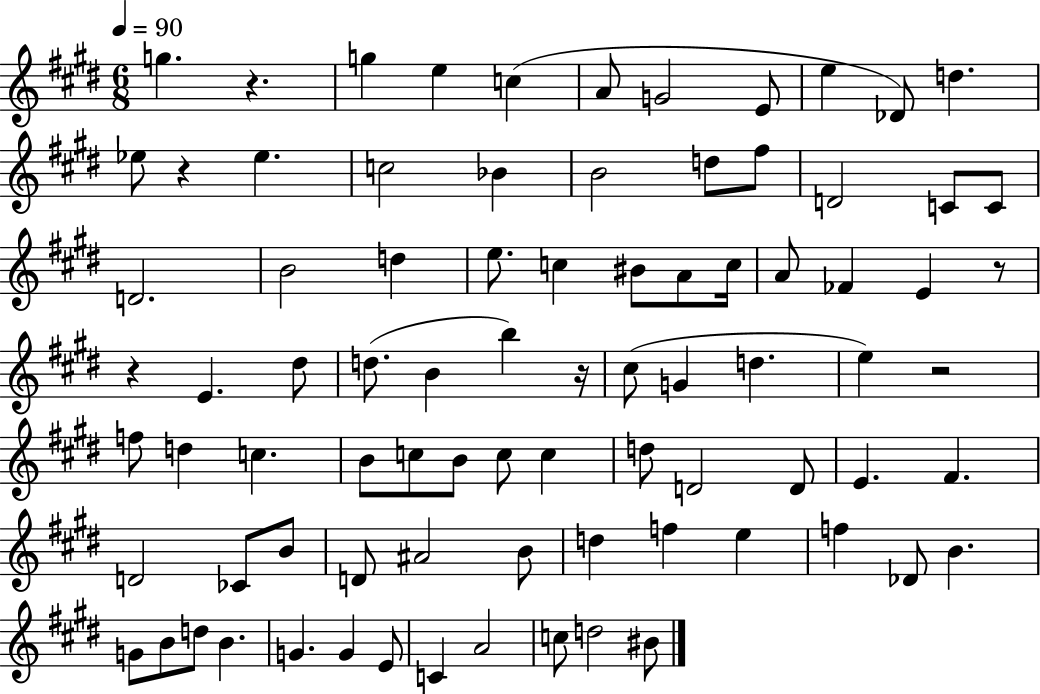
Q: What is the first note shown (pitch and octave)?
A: G5